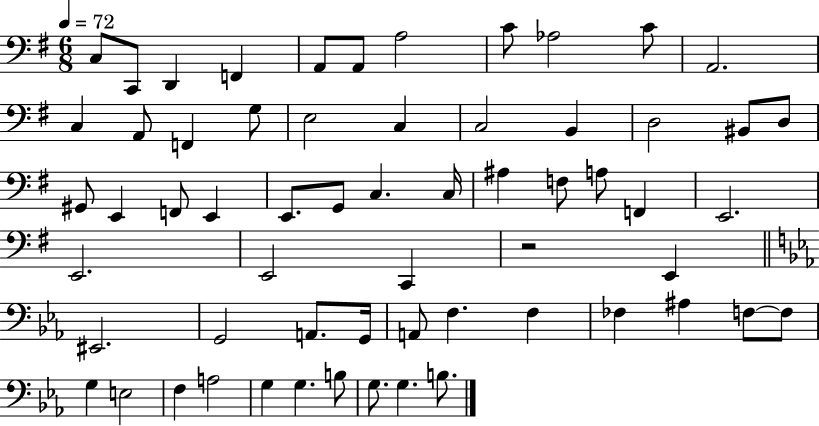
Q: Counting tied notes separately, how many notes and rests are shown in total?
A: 61